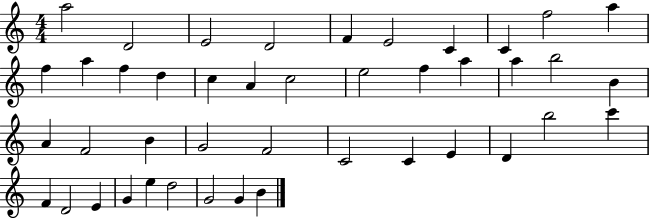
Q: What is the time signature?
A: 4/4